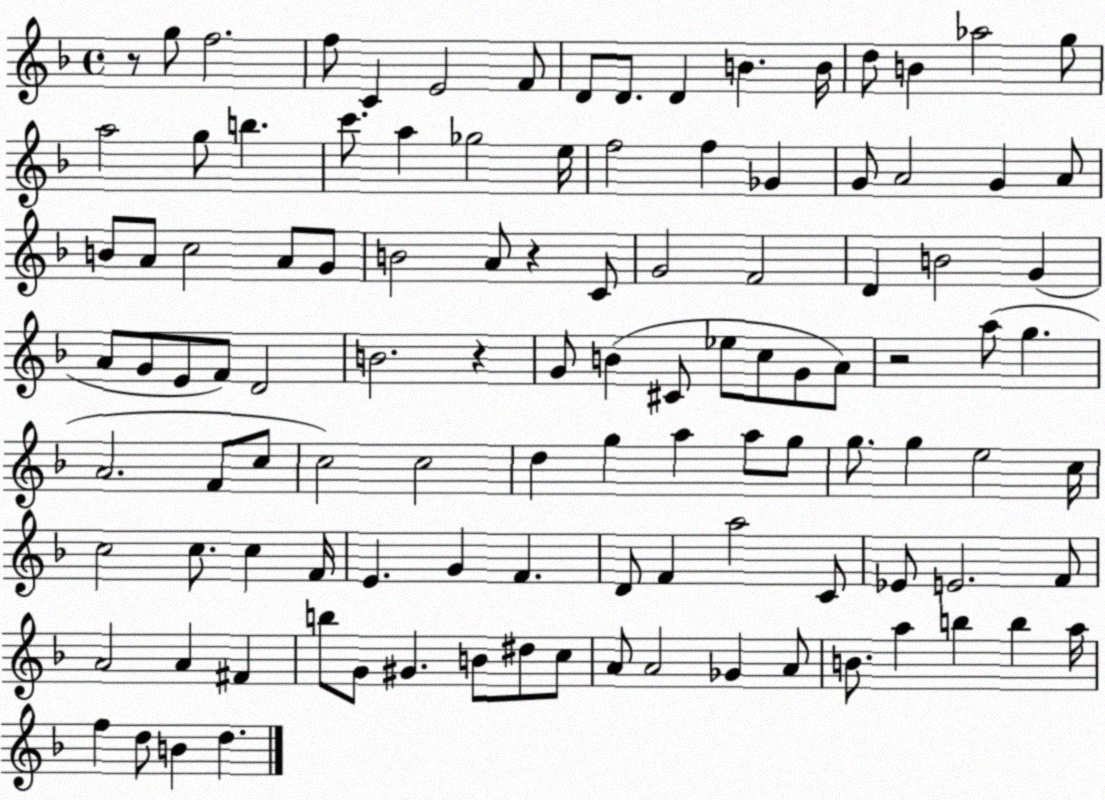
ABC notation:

X:1
T:
M:C
L:1/8
K:F
z g f6 | f C2 E4 F | D D3/2 D2 =B3 =B/2 | d =B2 _a4 g |
a4 g =b3 | c'3/2 a2 _g4 e/2 | f4 f2 _G2 | G A4 G2 A |
=B A c4 A G | =B4 A z2 C | G4 F4 | D2 =B4 (G2 |
A G E F) D4 | =B6 z2 | G (=B2 ^C _e =c G A) | z4 (a g3 |
A6 F c | c4) c4 | d2 g2 a2 a g | g3/2 g2 e4 c/2 |
c4 c3/2 c2 F/2 | E3 G2 F3 | D F2 a4 C | _E =E6 F |
A4 A2 ^F2 | =b G ^G3 =B ^d c | A A4 _G2 A | =B3/2 a2 =b2 =b2 a/2 |
f2 d =B2 d3 |]